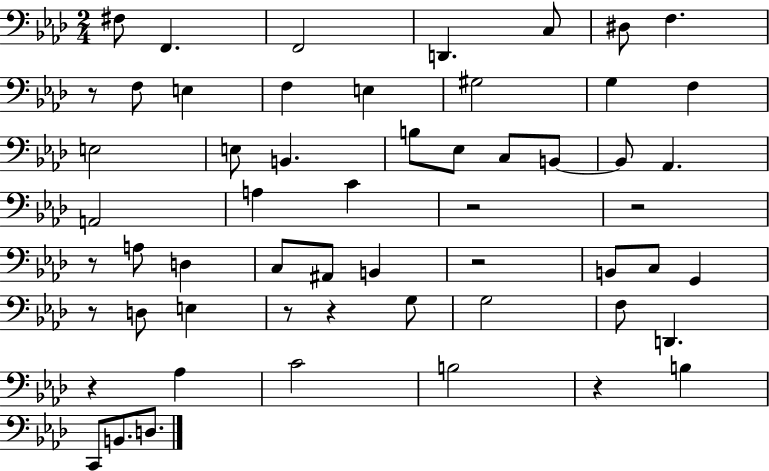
X:1
T:
M:2/4
L:1/8
K:Ab clef=bass
^F, =F,,3 | F,,4 | =D,,3 C, | ^D, F,3 |
z F, =E,2 | F,2 =E,2 | ^G,4 | G,2 F,2 |
=E,4 | =E, =B,,3 | =B, E, C, =B,,- | =B,, A,,3 |
=A,,4 | =A,2 C2 | z4 | z4 |
z =A, =D,2 | C, ^A,, =B,,2 | z4 | =B,, C, G,,2 |
z =D, =E,2 | z z2 G, | G,4 | F, =D,,3 |
z2 A,2 | C4 | =B,4 | z2 =B,2 |
C,, =B,,3/2 =D,3/2 |]